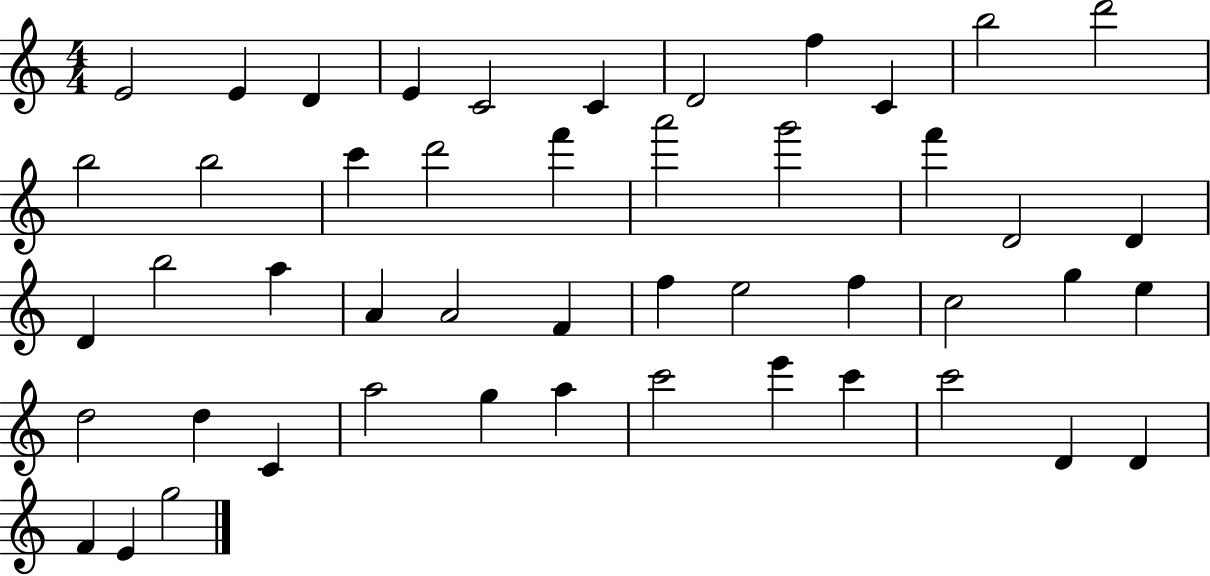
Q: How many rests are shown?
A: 0